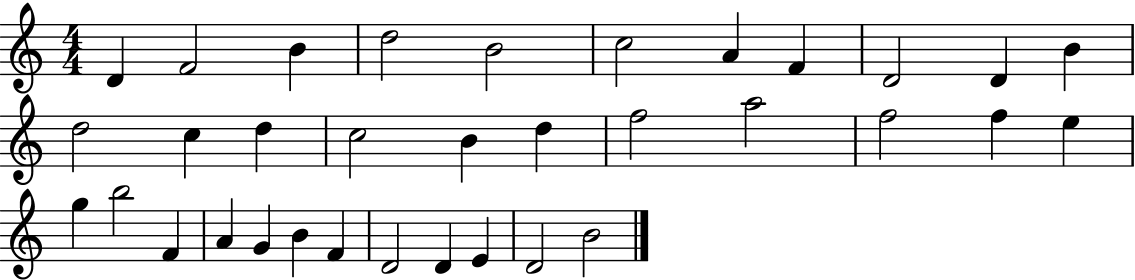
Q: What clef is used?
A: treble